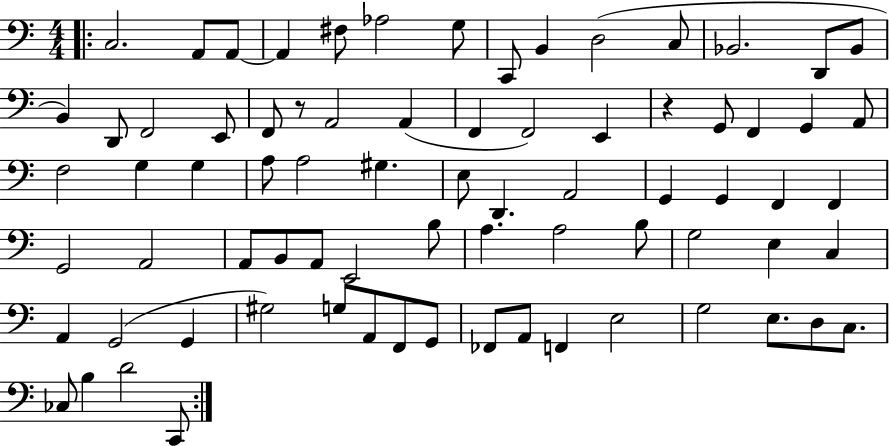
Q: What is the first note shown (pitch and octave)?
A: C3